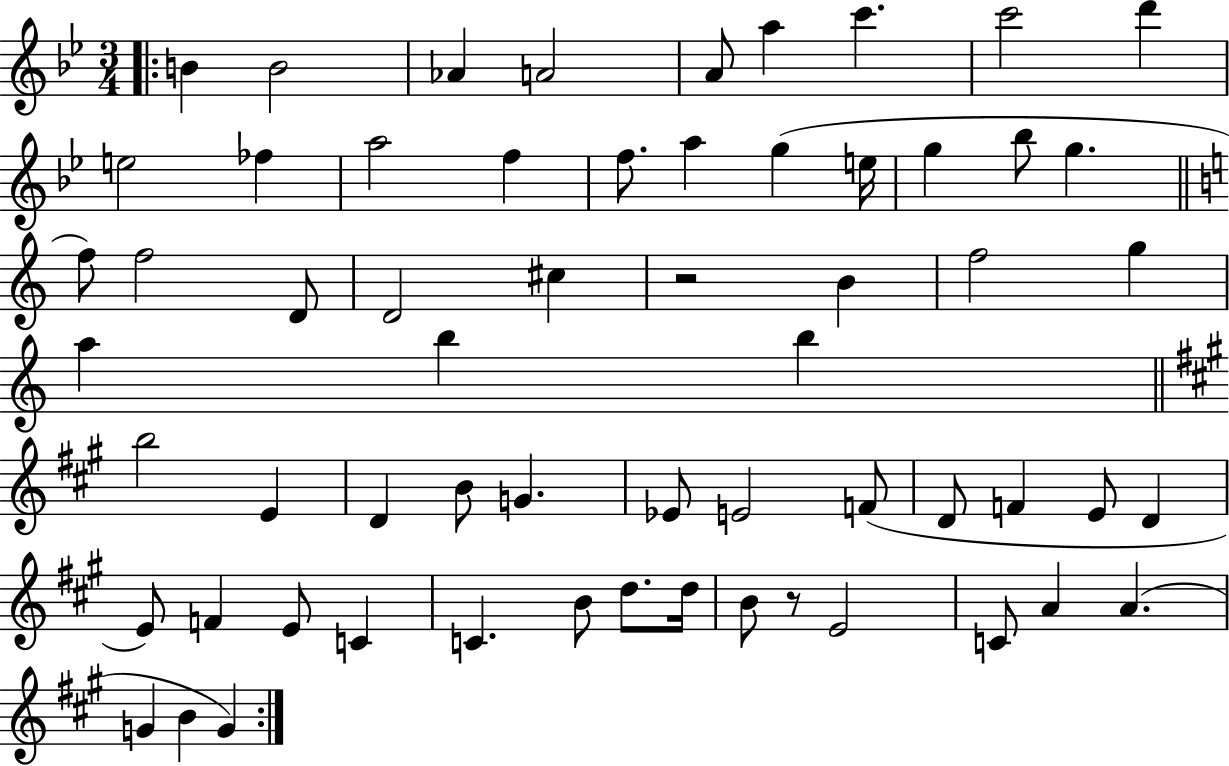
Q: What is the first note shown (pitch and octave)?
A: B4